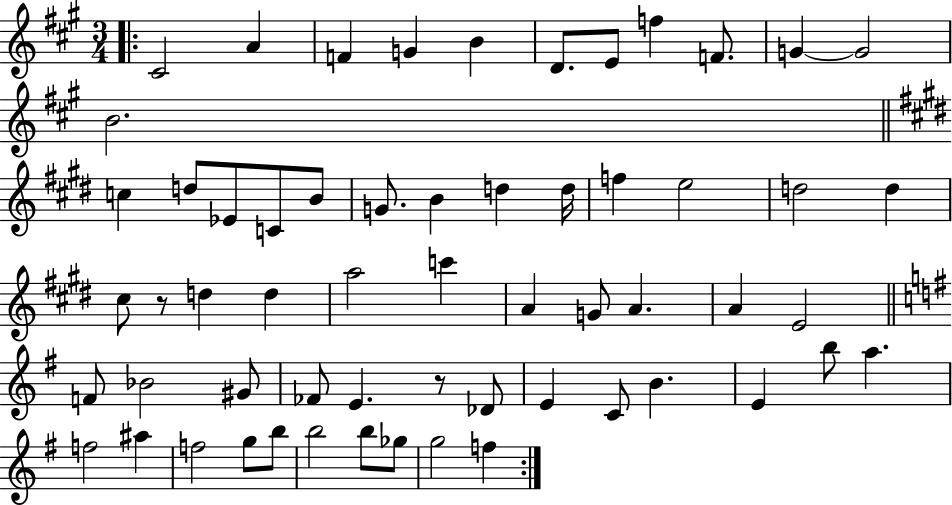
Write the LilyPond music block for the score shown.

{
  \clef treble
  \numericTimeSignature
  \time 3/4
  \key a \major
  \repeat volta 2 { \bar ".|:" cis'2 a'4 | f'4 g'4 b'4 | d'8. e'8 f''4 f'8. | g'4~ g'2 | \break b'2. | \bar "||" \break \key e \major c''4 d''8 ees'8 c'8 b'8 | g'8. b'4 d''4 d''16 | f''4 e''2 | d''2 d''4 | \break cis''8 r8 d''4 d''4 | a''2 c'''4 | a'4 g'8 a'4. | a'4 e'2 | \break \bar "||" \break \key e \minor f'8 bes'2 gis'8 | fes'8 e'4. r8 des'8 | e'4 c'8 b'4. | e'4 b''8 a''4. | \break f''2 ais''4 | f''2 g''8 b''8 | b''2 b''8 ges''8 | g''2 f''4 | \break }
}